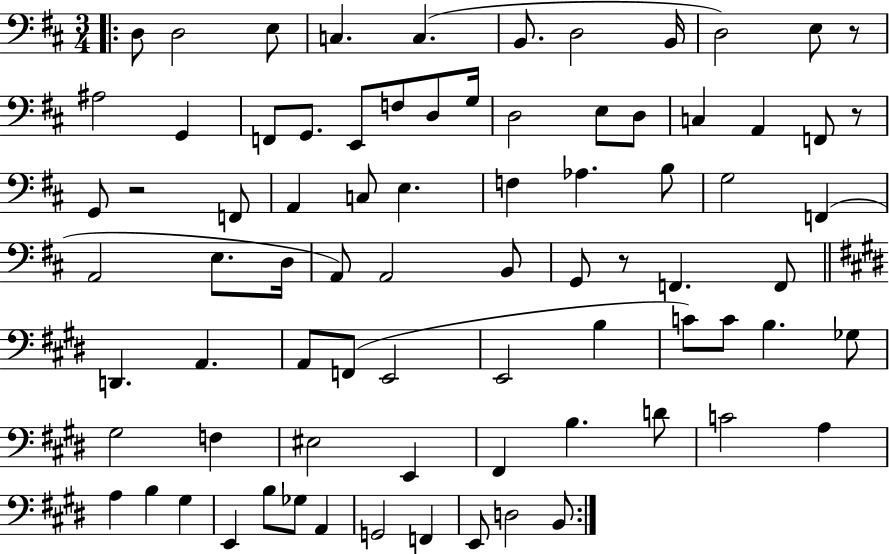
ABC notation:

X:1
T:
M:3/4
L:1/8
K:D clef=bass
|: D, D,4 E, | =C,3 (=C,3 | B,,3/2 D,4 B,,/2 | D,4) E, z |
^A,4 G,,2 | =F,, G,,3/2 E,, =F, D, G,/2 | D,4 E, D, | =C,2 A,,2 =F,, z |
G,, z4 =F,, | A,,2 =C, E,3 | =F,2 _A,3 B, | G,4 (=F,,2 |
A,,4 E,3/2 D,/2 | A,,) A,,4 B,, | G,, z =F,,3 =F,, ||
K:E clef=bass
=D,,3 A,,3 | A,, (=F,, E,,4 | E,,4 B,2 | =C) =C B,3 _G, |
G,4 =F,2 | ^E,4 =E,,2 | F,,2 B,3 =D | =C4 A,2 |
A,2 B,2 G,2 | E,,2 B, _G, A,,2 | =G,,4 =F,,2 | E,, =D,4 B,, :|